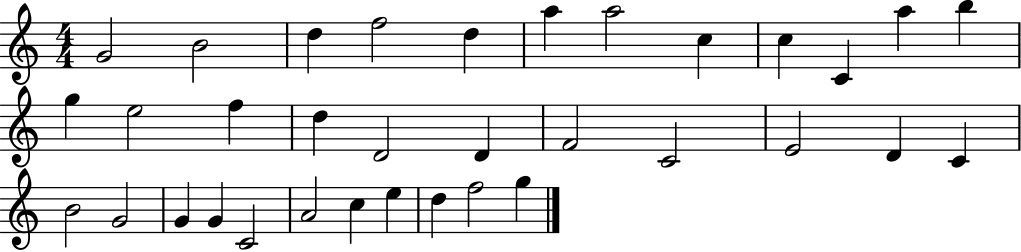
{
  \clef treble
  \numericTimeSignature
  \time 4/4
  \key c \major
  g'2 b'2 | d''4 f''2 d''4 | a''4 a''2 c''4 | c''4 c'4 a''4 b''4 | \break g''4 e''2 f''4 | d''4 d'2 d'4 | f'2 c'2 | e'2 d'4 c'4 | \break b'2 g'2 | g'4 g'4 c'2 | a'2 c''4 e''4 | d''4 f''2 g''4 | \break \bar "|."
}